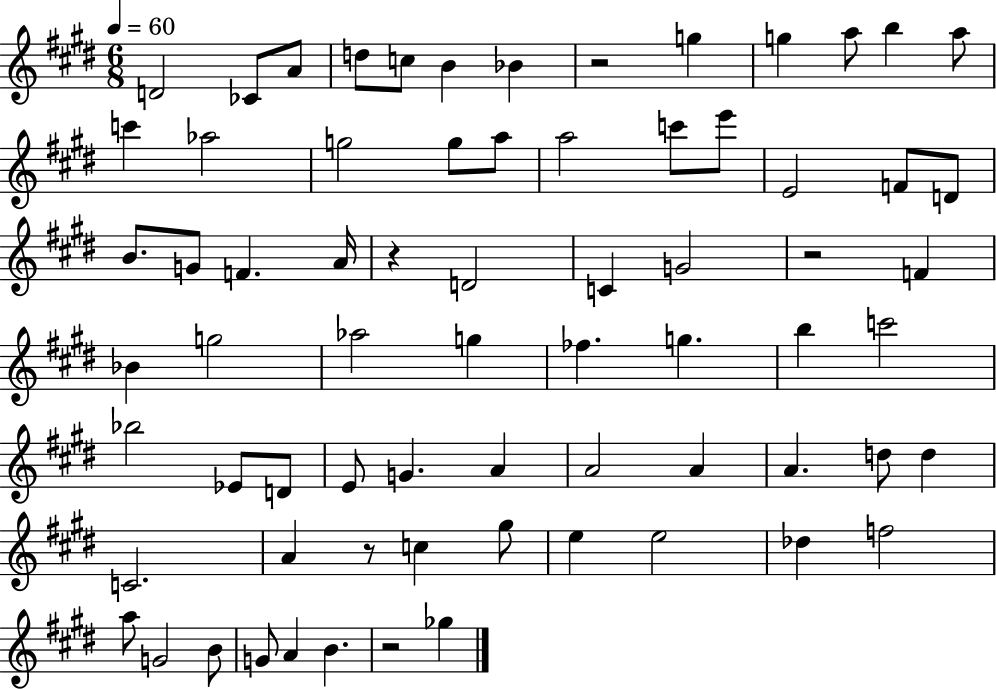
{
  \clef treble
  \numericTimeSignature
  \time 6/8
  \key e \major
  \tempo 4 = 60
  d'2 ces'8 a'8 | d''8 c''8 b'4 bes'4 | r2 g''4 | g''4 a''8 b''4 a''8 | \break c'''4 aes''2 | g''2 g''8 a''8 | a''2 c'''8 e'''8 | e'2 f'8 d'8 | \break b'8. g'8 f'4. a'16 | r4 d'2 | c'4 g'2 | r2 f'4 | \break bes'4 g''2 | aes''2 g''4 | fes''4. g''4. | b''4 c'''2 | \break bes''2 ees'8 d'8 | e'8 g'4. a'4 | a'2 a'4 | a'4. d''8 d''4 | \break c'2. | a'4 r8 c''4 gis''8 | e''4 e''2 | des''4 f''2 | \break a''8 g'2 b'8 | g'8 a'4 b'4. | r2 ges''4 | \bar "|."
}